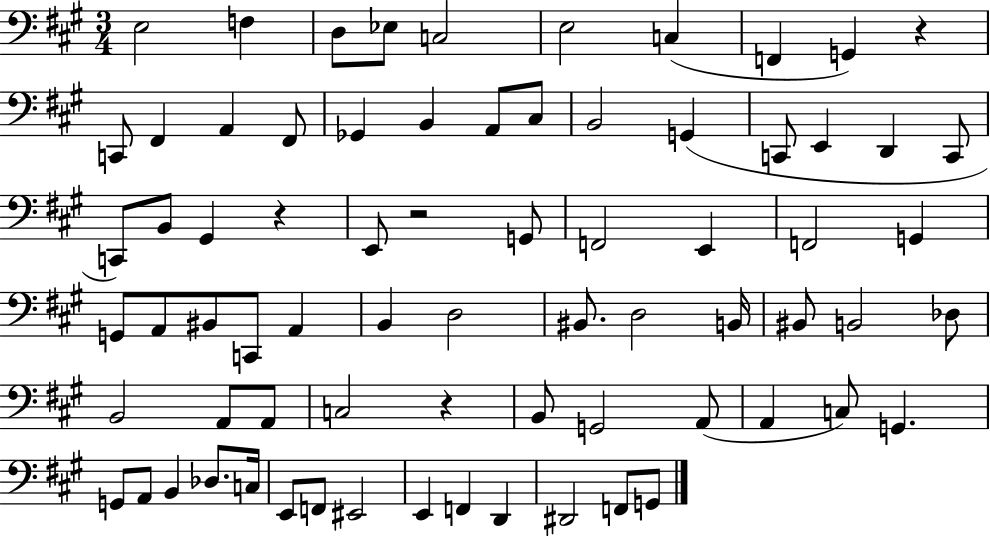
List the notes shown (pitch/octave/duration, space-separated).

E3/h F3/q D3/e Eb3/e C3/h E3/h C3/q F2/q G2/q R/q C2/e F#2/q A2/q F#2/e Gb2/q B2/q A2/e C#3/e B2/h G2/q C2/e E2/q D2/q C2/e C2/e B2/e G#2/q R/q E2/e R/h G2/e F2/h E2/q F2/h G2/q G2/e A2/e B#2/e C2/e A2/q B2/q D3/h B#2/e. D3/h B2/s B#2/e B2/h Db3/e B2/h A2/e A2/e C3/h R/q B2/e G2/h A2/e A2/q C3/e G2/q. G2/e A2/e B2/q Db3/e. C3/s E2/e F2/e E#2/h E2/q F2/q D2/q D#2/h F2/e G2/e